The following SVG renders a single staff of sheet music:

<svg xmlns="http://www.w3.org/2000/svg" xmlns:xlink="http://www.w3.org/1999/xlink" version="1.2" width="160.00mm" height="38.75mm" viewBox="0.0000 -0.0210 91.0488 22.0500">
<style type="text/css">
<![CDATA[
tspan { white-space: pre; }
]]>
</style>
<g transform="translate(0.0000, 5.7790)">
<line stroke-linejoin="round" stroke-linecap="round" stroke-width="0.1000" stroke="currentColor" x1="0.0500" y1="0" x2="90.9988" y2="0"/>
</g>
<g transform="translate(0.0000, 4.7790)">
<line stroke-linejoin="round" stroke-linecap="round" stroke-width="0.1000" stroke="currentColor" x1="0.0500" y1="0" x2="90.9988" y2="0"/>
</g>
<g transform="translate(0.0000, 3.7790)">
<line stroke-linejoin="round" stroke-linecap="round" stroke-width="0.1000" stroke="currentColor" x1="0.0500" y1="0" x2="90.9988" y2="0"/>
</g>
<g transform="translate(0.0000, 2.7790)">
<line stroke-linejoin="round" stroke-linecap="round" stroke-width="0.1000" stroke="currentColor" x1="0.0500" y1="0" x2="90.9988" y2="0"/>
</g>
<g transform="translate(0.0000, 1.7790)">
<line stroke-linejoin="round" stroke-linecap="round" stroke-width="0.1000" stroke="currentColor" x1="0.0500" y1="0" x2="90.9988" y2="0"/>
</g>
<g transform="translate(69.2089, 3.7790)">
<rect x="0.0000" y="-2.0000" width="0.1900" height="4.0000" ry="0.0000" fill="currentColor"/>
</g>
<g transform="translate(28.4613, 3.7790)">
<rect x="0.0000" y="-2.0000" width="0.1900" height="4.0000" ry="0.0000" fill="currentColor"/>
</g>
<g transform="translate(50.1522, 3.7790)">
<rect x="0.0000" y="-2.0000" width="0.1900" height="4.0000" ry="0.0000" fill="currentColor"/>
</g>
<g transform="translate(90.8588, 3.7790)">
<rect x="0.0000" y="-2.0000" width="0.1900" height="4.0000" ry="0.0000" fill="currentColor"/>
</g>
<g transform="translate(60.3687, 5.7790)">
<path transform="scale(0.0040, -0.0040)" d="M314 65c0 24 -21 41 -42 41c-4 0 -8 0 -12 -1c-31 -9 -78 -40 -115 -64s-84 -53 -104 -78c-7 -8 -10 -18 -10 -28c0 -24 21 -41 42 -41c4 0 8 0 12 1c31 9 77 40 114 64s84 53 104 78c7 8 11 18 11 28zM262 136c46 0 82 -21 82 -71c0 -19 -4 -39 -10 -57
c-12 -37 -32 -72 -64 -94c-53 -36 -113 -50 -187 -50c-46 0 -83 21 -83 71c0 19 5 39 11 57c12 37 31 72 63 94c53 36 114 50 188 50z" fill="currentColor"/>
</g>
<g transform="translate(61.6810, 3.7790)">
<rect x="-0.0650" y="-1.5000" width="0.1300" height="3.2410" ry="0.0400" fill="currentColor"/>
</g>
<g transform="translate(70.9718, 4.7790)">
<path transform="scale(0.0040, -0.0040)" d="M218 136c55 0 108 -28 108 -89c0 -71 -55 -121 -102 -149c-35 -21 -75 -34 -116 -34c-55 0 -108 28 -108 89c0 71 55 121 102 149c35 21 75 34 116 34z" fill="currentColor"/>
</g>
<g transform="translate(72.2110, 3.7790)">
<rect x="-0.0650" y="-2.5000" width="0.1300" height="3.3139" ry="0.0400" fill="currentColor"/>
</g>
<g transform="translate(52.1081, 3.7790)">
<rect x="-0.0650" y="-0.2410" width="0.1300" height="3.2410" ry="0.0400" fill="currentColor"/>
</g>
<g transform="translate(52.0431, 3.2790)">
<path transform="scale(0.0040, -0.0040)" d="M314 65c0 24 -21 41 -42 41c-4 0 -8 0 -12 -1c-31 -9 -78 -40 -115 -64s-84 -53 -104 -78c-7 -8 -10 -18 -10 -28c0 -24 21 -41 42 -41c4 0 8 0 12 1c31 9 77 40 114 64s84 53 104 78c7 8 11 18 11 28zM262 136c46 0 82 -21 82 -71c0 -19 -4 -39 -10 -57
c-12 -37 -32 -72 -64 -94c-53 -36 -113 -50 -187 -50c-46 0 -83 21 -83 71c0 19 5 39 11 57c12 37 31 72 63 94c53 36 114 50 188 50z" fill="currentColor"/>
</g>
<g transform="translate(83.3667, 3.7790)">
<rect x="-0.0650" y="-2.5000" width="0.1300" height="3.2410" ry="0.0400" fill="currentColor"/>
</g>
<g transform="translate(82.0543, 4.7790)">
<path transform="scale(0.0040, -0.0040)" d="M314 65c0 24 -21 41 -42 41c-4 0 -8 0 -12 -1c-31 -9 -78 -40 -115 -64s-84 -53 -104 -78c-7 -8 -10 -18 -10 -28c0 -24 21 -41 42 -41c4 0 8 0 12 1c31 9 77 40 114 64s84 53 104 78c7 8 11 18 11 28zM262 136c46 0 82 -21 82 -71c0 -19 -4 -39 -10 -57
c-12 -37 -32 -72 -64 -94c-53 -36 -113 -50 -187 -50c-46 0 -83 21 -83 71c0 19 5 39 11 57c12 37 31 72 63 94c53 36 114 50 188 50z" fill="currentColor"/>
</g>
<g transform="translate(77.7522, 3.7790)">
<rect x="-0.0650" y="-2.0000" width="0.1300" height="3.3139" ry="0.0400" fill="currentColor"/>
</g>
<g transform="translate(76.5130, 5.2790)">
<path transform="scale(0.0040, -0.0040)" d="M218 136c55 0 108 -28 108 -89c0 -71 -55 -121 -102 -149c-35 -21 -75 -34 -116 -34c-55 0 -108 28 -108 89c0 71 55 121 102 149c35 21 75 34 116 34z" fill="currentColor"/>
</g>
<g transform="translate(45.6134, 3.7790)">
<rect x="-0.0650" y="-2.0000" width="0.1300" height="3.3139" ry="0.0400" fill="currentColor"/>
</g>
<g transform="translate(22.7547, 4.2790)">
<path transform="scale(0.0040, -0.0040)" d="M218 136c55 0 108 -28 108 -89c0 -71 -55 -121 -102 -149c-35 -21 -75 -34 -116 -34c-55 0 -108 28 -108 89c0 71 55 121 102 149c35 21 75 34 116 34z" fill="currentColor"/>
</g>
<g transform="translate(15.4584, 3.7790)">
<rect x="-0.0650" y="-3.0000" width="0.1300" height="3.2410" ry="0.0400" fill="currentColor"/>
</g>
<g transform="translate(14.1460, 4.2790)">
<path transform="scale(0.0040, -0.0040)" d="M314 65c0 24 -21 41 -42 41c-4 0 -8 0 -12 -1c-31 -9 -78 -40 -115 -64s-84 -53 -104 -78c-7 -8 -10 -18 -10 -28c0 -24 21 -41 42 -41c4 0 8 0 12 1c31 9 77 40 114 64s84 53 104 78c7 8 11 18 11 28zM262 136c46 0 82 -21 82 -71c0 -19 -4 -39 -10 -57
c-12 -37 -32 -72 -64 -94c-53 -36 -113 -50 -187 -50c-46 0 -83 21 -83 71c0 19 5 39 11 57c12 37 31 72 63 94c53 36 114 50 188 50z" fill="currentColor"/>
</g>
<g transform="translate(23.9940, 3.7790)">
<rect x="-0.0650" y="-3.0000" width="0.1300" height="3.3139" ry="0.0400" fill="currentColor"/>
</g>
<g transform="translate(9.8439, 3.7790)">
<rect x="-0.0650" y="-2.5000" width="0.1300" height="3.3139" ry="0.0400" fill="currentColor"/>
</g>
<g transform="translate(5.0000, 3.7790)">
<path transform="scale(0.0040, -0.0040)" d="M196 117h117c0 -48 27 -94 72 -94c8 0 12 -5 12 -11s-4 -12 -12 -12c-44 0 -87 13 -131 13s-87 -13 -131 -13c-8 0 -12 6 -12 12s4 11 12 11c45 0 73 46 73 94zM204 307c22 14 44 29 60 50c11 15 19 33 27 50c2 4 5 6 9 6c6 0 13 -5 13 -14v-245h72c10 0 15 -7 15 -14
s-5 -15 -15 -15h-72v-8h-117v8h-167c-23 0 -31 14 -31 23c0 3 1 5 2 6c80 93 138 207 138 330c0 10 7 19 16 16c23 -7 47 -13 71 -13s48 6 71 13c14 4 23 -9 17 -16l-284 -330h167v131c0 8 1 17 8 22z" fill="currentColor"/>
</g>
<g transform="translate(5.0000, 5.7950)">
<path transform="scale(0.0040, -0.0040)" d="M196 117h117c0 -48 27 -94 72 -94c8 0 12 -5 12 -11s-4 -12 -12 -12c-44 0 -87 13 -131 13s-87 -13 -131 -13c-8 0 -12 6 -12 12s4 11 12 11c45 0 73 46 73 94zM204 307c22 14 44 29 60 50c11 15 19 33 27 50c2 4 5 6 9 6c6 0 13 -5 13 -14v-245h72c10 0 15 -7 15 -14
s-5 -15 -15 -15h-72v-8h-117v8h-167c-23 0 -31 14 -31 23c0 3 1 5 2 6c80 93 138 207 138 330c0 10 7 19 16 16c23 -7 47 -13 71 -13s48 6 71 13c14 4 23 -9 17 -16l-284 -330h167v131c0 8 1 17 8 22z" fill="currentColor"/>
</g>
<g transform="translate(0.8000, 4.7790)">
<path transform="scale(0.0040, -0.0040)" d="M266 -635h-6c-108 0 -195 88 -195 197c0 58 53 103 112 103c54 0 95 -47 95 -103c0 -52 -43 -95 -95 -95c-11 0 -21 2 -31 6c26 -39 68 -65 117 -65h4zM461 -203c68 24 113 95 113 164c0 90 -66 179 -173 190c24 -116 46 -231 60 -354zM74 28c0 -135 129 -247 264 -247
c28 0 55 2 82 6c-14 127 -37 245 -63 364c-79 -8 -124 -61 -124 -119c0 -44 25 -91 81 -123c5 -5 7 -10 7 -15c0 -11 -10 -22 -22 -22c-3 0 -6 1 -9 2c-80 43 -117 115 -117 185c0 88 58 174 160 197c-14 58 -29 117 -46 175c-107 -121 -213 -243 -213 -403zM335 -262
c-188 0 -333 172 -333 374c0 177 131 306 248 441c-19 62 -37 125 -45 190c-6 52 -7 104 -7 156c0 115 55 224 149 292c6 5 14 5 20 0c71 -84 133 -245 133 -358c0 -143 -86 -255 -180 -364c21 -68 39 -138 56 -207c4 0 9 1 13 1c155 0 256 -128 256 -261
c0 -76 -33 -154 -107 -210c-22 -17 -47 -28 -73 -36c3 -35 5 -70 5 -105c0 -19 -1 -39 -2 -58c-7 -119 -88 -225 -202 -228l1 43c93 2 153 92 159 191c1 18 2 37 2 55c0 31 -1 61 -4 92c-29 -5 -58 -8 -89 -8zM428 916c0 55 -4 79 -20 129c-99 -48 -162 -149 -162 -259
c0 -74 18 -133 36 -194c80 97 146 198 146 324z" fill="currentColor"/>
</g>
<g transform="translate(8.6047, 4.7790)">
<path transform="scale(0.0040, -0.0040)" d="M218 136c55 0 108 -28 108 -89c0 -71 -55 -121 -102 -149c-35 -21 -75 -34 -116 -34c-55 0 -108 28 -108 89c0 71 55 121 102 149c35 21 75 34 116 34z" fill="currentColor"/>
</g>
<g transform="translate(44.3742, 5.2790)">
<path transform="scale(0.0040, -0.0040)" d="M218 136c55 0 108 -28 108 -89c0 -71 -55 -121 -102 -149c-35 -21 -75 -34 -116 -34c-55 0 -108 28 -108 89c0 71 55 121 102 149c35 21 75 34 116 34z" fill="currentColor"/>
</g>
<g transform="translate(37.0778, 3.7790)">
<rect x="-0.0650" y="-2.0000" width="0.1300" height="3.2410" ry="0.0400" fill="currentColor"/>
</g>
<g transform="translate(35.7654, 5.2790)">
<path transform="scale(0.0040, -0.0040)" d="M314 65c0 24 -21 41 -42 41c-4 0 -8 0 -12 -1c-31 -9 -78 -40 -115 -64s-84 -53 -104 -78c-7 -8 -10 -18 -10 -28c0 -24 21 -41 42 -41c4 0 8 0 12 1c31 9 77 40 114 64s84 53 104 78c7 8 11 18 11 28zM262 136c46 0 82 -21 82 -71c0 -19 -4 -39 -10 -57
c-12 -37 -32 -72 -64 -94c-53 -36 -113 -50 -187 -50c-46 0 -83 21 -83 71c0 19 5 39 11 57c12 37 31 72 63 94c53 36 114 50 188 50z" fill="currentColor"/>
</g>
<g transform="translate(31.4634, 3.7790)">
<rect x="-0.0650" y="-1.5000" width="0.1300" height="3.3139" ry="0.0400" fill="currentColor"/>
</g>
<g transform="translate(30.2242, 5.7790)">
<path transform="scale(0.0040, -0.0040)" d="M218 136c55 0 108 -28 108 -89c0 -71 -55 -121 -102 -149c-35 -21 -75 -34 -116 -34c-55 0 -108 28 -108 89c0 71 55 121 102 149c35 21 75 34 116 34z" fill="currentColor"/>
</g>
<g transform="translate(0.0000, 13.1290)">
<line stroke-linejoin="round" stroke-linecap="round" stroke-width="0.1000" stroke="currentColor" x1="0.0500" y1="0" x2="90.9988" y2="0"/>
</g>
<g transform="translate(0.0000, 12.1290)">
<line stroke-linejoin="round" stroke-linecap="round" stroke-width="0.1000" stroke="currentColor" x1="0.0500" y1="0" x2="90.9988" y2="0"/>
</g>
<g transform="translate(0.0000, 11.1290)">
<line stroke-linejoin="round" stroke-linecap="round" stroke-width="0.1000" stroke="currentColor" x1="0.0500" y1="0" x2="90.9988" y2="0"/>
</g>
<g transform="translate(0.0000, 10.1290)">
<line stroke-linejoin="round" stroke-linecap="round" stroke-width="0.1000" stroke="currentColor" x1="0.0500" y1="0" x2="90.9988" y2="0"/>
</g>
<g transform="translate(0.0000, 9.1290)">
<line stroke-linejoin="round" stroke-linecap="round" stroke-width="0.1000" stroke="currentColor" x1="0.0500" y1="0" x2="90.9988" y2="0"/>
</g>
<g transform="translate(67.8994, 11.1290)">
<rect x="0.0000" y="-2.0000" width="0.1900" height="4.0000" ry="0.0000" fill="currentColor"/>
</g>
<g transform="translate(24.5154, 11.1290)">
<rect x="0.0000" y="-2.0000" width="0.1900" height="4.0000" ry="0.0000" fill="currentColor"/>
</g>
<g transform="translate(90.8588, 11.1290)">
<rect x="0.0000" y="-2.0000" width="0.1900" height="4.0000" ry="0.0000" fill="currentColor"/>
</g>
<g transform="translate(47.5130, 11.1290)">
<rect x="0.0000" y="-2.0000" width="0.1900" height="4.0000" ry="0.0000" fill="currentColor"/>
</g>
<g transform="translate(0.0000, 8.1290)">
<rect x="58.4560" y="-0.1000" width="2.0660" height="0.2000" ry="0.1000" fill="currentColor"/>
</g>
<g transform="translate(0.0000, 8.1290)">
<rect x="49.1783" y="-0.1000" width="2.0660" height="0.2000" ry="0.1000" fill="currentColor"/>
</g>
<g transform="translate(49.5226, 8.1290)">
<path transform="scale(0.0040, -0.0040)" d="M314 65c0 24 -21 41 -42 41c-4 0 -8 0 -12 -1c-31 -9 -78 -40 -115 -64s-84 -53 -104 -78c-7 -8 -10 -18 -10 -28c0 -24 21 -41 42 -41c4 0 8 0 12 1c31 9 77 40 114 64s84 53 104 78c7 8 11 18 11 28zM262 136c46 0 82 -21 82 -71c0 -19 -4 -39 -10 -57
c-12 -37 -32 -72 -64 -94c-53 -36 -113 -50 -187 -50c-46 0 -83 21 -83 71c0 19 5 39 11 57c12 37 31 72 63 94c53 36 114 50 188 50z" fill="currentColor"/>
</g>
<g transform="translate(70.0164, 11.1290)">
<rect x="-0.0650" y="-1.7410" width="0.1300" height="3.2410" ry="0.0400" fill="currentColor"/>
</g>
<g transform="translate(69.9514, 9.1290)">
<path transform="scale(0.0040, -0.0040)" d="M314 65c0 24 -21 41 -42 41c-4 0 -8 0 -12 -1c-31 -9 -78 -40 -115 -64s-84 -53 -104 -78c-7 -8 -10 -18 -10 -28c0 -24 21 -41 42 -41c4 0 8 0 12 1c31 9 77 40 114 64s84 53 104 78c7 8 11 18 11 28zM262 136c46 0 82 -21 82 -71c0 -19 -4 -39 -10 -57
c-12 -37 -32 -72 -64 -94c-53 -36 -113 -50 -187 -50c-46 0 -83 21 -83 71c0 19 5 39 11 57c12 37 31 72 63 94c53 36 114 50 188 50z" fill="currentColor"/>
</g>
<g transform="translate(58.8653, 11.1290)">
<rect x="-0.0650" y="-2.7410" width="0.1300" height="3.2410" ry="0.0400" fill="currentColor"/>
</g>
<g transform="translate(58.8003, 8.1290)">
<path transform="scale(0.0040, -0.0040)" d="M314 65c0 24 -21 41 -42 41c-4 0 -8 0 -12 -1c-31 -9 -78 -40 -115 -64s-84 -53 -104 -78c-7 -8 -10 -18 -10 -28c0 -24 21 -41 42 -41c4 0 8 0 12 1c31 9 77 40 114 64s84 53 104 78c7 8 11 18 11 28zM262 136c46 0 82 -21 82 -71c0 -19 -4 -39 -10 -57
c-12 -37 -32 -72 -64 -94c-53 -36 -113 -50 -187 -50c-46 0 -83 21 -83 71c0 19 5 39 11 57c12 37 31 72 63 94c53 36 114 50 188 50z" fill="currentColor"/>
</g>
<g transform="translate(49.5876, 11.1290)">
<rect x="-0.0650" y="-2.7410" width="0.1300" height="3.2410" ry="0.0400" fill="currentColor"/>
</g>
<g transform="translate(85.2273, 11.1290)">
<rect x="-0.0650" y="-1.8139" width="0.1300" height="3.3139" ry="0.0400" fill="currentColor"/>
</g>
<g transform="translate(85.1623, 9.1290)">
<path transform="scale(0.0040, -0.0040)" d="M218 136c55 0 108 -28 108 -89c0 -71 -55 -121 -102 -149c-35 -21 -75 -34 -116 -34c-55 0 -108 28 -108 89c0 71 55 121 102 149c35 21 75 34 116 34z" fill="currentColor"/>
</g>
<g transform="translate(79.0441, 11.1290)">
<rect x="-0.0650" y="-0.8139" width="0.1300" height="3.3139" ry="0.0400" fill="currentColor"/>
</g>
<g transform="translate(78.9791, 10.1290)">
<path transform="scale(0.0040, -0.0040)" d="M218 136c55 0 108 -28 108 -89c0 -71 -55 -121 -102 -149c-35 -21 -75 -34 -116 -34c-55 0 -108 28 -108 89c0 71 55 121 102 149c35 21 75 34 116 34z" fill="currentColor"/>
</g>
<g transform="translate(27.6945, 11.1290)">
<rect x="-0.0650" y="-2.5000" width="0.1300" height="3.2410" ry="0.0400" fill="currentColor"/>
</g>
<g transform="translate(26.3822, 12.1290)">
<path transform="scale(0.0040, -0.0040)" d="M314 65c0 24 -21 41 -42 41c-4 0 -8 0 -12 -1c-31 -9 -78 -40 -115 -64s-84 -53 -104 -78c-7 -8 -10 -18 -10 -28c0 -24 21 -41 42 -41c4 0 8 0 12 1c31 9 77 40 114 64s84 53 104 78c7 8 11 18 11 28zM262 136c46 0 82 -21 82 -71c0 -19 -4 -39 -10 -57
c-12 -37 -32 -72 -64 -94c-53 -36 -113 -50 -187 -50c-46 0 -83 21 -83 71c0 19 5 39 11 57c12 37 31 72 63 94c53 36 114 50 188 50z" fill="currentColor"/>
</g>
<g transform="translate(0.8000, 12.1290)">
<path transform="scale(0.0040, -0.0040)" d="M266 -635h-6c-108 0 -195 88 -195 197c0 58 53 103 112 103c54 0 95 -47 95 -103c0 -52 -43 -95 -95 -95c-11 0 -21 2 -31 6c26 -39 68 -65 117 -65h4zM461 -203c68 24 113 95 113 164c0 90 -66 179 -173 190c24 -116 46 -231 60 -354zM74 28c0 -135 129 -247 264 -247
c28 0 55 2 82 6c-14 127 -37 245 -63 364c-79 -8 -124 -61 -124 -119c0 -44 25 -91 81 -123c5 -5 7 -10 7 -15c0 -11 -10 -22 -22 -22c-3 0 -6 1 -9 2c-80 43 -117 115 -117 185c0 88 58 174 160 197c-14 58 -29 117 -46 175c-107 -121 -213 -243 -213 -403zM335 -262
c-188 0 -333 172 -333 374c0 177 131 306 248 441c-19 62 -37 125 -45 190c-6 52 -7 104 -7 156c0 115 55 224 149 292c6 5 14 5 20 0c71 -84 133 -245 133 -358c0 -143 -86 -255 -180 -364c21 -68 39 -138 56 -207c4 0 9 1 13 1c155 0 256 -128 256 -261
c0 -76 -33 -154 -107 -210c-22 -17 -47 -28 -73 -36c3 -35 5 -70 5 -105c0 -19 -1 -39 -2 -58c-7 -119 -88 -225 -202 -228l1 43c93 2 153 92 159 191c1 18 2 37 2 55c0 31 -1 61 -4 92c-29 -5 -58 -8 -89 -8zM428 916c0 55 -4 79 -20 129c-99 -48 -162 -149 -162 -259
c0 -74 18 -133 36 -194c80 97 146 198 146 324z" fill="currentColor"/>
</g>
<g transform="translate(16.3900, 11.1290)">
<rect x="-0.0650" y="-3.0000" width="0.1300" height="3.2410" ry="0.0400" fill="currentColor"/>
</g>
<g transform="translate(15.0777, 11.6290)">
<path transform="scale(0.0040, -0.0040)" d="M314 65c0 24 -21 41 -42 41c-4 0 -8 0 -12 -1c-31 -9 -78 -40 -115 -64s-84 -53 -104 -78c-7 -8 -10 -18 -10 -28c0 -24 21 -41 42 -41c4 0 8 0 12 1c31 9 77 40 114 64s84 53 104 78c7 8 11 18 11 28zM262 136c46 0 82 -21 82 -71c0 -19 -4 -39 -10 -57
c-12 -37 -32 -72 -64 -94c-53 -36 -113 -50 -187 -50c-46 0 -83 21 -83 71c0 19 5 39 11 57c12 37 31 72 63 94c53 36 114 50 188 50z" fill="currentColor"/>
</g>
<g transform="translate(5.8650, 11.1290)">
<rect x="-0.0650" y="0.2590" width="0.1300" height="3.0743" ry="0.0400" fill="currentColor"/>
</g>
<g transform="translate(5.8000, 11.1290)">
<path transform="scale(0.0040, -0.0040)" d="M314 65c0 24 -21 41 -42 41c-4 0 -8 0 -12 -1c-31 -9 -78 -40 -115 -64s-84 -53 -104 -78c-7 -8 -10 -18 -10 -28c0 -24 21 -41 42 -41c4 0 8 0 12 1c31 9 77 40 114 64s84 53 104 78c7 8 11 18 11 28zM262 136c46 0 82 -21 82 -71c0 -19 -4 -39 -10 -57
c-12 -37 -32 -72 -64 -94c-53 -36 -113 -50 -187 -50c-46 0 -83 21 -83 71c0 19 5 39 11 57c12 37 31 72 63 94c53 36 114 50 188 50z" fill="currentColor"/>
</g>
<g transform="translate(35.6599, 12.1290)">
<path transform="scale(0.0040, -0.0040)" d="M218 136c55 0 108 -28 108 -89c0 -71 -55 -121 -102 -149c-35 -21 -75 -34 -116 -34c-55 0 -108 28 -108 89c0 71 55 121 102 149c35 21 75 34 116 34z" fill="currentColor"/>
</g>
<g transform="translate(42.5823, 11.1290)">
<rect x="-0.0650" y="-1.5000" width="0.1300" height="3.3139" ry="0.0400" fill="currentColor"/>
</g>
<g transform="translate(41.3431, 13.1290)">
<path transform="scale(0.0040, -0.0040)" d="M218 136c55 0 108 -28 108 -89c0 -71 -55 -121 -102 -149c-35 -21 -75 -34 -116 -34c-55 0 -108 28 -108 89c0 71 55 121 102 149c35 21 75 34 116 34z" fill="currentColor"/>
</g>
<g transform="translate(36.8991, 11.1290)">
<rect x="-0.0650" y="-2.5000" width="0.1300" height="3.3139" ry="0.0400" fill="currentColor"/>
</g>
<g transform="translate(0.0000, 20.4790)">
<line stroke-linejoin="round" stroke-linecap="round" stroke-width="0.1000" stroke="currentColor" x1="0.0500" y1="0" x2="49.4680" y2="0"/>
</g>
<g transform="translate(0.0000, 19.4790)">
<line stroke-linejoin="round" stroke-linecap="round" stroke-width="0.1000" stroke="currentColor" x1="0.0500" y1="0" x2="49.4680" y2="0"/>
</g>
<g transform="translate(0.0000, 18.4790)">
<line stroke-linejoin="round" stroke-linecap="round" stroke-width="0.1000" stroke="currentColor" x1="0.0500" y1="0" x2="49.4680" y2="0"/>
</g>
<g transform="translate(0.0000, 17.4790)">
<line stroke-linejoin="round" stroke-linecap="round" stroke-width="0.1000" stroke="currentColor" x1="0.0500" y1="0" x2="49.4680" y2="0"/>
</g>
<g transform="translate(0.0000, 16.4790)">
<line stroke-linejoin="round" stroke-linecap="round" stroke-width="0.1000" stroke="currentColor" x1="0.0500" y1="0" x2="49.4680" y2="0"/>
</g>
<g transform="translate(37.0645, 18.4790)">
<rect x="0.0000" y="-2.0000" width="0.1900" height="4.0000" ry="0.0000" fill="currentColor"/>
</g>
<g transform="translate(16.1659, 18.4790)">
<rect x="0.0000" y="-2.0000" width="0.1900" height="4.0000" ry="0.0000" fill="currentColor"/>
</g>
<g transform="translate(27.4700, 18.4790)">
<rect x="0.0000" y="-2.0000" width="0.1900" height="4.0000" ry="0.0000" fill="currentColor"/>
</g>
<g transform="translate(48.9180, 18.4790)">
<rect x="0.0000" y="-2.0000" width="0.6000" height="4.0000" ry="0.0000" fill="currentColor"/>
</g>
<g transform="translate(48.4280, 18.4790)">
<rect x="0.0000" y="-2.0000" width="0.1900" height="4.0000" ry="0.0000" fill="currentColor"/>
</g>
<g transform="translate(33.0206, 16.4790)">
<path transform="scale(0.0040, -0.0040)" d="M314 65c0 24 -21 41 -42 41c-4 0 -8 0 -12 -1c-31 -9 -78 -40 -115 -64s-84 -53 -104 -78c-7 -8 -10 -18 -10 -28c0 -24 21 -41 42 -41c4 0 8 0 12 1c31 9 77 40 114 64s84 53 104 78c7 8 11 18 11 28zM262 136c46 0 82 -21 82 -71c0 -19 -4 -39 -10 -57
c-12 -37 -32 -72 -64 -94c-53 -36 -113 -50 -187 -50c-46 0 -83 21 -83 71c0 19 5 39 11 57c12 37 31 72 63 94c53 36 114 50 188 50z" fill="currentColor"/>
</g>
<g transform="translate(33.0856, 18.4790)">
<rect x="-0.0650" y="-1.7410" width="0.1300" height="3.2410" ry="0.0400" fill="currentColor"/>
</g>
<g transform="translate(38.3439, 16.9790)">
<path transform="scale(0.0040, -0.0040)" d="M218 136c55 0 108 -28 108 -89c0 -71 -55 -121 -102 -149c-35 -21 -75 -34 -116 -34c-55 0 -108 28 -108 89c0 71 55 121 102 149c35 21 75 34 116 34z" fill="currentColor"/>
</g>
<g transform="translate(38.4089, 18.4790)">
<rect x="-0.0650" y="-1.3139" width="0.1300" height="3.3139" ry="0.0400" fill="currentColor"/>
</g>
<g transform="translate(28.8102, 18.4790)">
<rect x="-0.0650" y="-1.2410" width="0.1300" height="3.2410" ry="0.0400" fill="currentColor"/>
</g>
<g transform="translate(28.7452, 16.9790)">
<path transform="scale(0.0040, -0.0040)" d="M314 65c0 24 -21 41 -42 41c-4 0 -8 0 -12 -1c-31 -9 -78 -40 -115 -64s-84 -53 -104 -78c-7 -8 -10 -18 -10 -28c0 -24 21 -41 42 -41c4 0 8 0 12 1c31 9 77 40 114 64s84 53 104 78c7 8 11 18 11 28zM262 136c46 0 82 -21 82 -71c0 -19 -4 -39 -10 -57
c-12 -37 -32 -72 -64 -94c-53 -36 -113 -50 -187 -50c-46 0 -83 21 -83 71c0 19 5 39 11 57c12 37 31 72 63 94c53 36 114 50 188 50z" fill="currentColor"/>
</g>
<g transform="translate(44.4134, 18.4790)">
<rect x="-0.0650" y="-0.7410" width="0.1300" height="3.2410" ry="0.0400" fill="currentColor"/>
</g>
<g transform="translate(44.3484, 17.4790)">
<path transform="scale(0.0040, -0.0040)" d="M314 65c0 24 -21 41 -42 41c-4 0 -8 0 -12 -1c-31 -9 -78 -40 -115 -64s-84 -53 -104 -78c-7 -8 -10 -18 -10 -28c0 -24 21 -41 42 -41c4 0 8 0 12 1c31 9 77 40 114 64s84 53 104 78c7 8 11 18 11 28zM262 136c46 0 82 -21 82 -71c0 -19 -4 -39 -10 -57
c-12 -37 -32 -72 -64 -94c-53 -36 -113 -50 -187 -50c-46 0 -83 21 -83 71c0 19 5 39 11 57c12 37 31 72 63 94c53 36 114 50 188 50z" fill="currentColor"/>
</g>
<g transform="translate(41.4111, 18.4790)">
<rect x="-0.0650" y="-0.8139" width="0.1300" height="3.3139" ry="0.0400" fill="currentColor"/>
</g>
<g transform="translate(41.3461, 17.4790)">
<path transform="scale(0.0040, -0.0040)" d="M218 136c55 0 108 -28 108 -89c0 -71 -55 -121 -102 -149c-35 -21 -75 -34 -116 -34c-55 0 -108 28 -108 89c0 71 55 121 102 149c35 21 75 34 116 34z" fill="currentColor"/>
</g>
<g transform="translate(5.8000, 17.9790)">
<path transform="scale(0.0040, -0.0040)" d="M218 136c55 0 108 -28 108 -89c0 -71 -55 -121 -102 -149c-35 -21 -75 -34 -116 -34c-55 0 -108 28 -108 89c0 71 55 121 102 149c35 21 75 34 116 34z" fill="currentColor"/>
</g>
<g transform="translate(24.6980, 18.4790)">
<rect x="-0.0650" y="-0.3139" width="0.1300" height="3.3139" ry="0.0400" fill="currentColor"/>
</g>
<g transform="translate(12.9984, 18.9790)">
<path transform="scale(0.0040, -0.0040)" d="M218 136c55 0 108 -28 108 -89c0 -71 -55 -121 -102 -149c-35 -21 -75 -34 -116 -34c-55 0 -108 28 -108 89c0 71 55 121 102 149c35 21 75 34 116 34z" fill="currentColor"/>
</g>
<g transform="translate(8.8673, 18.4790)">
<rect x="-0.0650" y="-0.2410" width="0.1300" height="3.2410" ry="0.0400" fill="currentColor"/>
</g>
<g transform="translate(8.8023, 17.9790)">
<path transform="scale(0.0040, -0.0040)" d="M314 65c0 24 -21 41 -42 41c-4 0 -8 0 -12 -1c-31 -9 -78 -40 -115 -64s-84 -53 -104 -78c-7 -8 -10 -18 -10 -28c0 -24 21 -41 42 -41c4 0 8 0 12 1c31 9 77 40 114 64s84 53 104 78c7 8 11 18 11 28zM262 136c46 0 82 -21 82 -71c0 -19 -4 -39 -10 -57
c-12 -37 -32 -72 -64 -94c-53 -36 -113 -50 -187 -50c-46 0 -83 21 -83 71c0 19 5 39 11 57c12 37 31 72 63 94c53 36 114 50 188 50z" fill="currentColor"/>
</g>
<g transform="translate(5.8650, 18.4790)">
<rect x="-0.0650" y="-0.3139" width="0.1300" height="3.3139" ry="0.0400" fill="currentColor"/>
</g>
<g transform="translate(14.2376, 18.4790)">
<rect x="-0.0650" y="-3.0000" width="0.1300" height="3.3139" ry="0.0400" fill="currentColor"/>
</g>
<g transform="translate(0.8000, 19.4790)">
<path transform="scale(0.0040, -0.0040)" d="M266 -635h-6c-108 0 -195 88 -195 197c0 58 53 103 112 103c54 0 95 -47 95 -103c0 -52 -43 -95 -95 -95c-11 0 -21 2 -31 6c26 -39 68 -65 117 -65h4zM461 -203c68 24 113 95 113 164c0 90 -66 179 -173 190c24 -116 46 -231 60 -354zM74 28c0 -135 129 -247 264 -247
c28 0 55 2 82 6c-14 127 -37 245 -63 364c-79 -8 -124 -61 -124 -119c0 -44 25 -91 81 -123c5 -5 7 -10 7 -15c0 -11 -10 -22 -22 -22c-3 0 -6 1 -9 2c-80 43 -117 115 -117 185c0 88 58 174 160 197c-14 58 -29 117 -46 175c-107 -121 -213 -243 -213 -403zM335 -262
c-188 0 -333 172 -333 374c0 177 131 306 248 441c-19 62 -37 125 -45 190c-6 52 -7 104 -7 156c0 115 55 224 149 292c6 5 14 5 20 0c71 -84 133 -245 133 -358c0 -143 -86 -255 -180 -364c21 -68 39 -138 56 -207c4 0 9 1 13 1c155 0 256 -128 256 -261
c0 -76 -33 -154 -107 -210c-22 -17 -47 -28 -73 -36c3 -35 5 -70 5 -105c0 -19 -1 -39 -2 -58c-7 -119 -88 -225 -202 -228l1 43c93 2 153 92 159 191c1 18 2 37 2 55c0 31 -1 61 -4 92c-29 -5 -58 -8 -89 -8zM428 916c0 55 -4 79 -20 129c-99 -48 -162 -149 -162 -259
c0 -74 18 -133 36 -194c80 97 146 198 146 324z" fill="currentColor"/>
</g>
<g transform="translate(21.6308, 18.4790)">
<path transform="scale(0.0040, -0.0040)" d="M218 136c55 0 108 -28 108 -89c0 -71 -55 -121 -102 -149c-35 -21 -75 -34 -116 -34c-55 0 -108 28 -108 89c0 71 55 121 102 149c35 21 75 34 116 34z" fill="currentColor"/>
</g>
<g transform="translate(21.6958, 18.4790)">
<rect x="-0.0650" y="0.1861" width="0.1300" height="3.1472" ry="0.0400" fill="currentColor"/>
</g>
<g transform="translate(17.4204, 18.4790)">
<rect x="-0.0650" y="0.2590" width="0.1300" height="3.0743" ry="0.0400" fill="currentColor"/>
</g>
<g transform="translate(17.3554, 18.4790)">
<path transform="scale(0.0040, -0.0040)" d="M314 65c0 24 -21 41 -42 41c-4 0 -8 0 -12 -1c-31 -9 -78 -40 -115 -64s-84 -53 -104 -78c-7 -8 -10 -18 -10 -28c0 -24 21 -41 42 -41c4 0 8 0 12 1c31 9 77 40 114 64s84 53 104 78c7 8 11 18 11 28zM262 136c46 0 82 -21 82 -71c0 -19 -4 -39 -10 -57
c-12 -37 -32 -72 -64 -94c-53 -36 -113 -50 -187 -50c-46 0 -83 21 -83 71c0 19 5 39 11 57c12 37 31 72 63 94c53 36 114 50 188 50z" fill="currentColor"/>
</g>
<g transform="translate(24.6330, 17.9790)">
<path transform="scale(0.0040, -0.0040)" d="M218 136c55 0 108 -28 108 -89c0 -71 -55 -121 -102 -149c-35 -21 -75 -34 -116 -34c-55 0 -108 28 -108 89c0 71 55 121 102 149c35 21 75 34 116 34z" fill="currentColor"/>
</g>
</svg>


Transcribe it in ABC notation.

X:1
T:
M:4/4
L:1/8
K:C
G2 A4 A2 | E2 F4 F2 | c4 E4 | G2 F2 G4 |
B4 A4 | G4 G2 E2 | a4 a4 | f4 d2 f2 |
c2 c4 A2 | B4 B2 c2 | e4 f4 | e2 d2 d4 |]